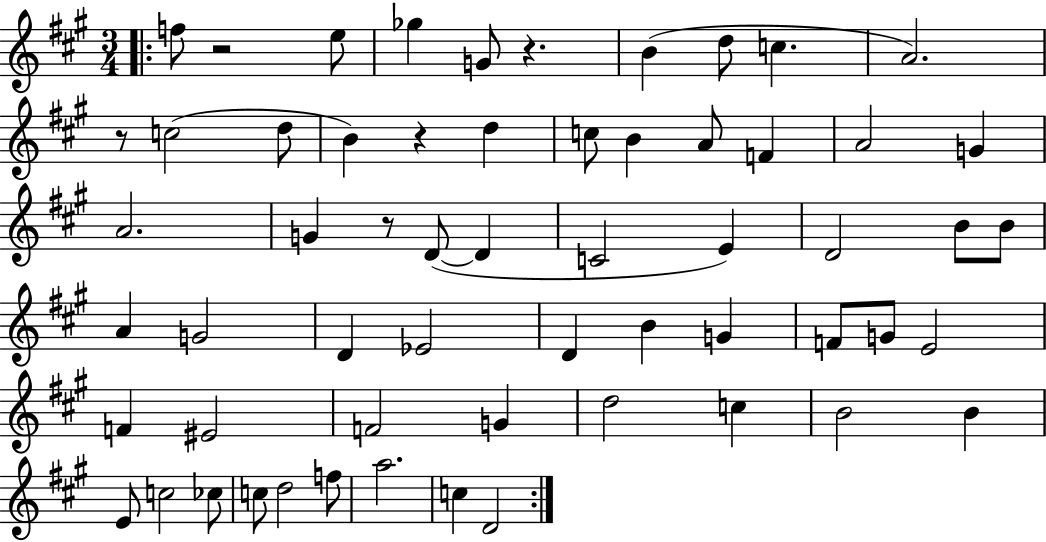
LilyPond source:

{
  \clef treble
  \numericTimeSignature
  \time 3/4
  \key a \major
  \repeat volta 2 { \bar ".|:" f''8 r2 e''8 | ges''4 g'8 r4. | b'4( d''8 c''4. | a'2.) | \break r8 c''2( d''8 | b'4) r4 d''4 | c''8 b'4 a'8 f'4 | a'2 g'4 | \break a'2. | g'4 r8 d'8~( d'4 | c'2 e'4) | d'2 b'8 b'8 | \break a'4 g'2 | d'4 ees'2 | d'4 b'4 g'4 | f'8 g'8 e'2 | \break f'4 eis'2 | f'2 g'4 | d''2 c''4 | b'2 b'4 | \break e'8 c''2 ces''8 | c''8 d''2 f''8 | a''2. | c''4 d'2 | \break }
}